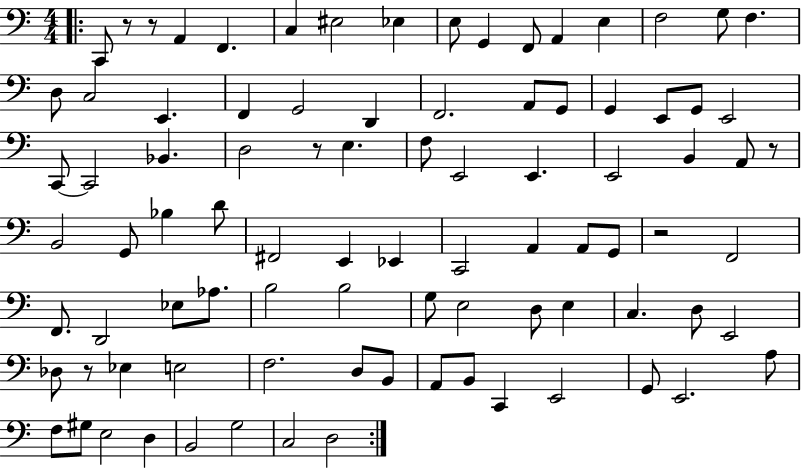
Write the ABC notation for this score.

X:1
T:
M:4/4
L:1/8
K:C clef=bass
|: C,, z z A,,2 F,,3 | C,2 ^E,4 _E,2 | E, G,,2 F,, A,,2 E,2 | F,4 G, F,3 |
D, C,4 E,,3 | F,,2 G,,4 D,,2 | F,,6 A,, G,, | G,,2 E,, G,, E,,4 |
C,,- C,,4 _B,,3 | D,4 z E,3 | F, E,,4 E,,3 | E,,4 B,,2 A,, z |
B,,4 G,, _B,2 D | ^F,,4 E,,2 _E,,2 | C,,4 A,,2 A,, G,, | z4 F,,4 |
F,,3/2 D,,4 _E, _A,3/2 | B,4 B,4 | G, E,4 D, E,2 | C,3 D, E,,4 |
_D, z _E,2 =E,4 | F,6 D, B,, | A,, B,, C,,2 E,,4 | G,, E,,6 A, |
F, ^G, E,4 D,2 | B,,4 G,4 | C,4 D,4 :|